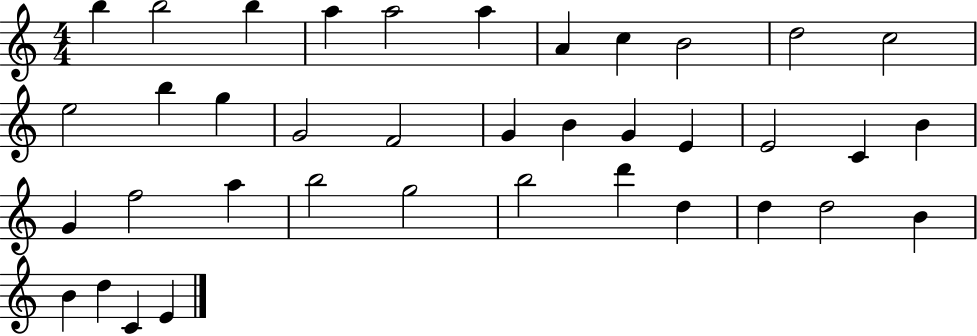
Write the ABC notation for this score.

X:1
T:
M:4/4
L:1/8
K:C
b2 b4 b2 | a2 a4 a2 | A2 c2 B4 | d4 c4 |
e4 b2 g2 | G4 F4 | G2 B2 G2 E2 | E4 C2 B2 |
G2 f4 a2 | b4 g4 | b4 d'2 d2 | d2 d4 B2 |
B2 d2 C2 E2 |]